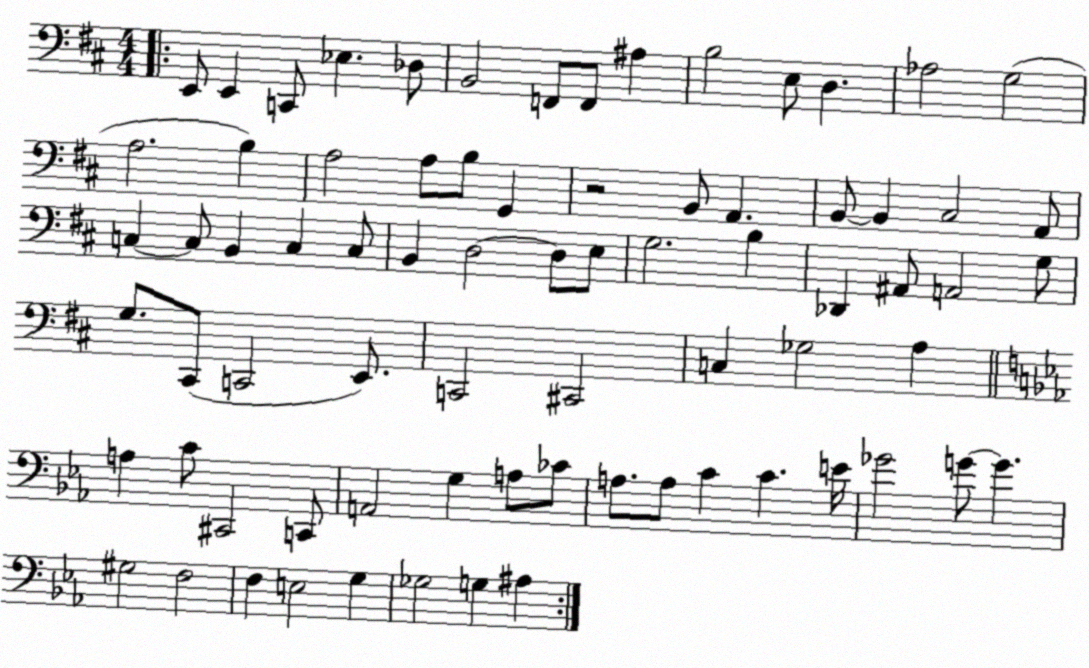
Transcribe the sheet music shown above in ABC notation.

X:1
T:
M:4/4
L:1/8
K:D clef=bass
|: E,, E,,2 =C,, _E,3 _D, | B,,4 =F,, =F,, ^A,2 | B,4 E, D,3 | _A,4 (G,4 |
A,6 B,2) | A,4 A, B, G,,2 | z4 B,, A,,3 | B,,- B,,2 C,4 A,, |
=C,2- =C, B,,2 =C,2 =C, | B,,2 D,4- D, E, | G,6 B,2 | _D,,2 ^A,, =A,,4 G, |
G,3/2 (C,, =C,,4 E,,3/2) | =C,,4 ^C,,4 | =C,2 _G,4 A,2 ||
K:Cm clef=bass
=A,2 C ^C,,4 =C,, | =A,,4 G,2 =A, _C | =A,3/2 =A, C2 C3 =E/2 | _G4 =G- =G3 |
^G,4 F,4 | F,2 =E,4 G,2 | _G,4 =G,2 ^A,2 :|